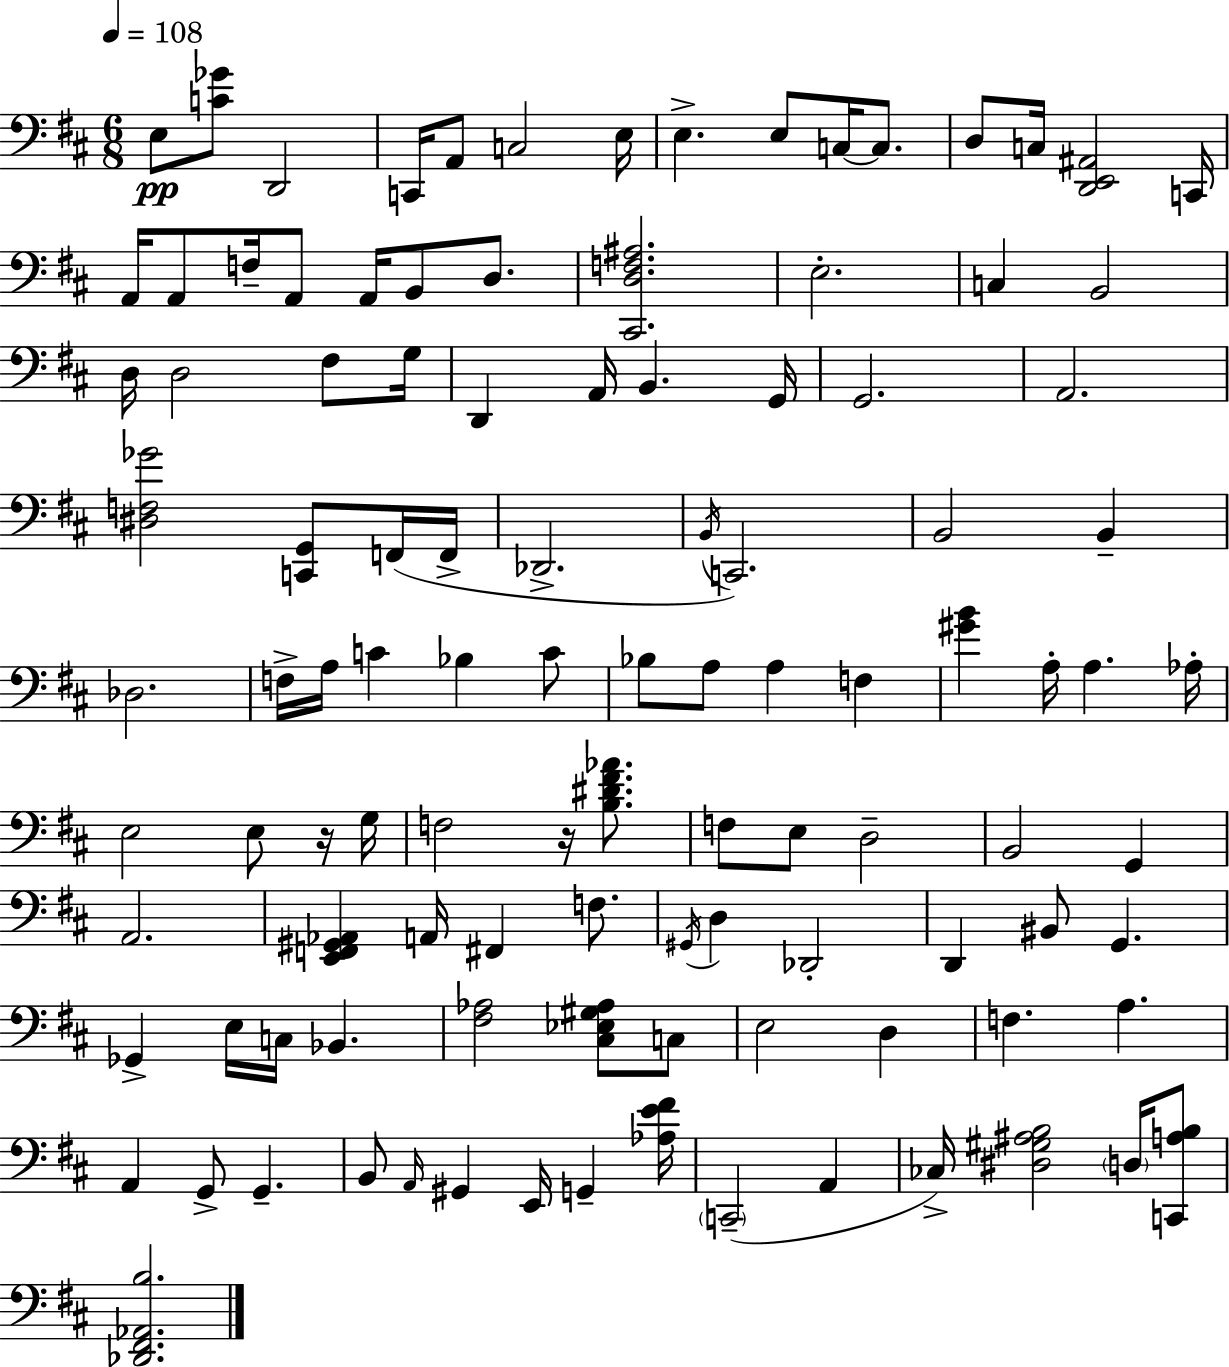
E3/e [C4,Gb4]/e D2/h C2/s A2/e C3/h E3/s E3/q. E3/e C3/s C3/e. D3/e C3/s [D2,E2,A#2]/h C2/s A2/s A2/e F3/s A2/e A2/s B2/e D3/e. [C#2,D3,F3,A#3]/h. E3/h. C3/q B2/h D3/s D3/h F#3/e G3/s D2/q A2/s B2/q. G2/s G2/h. A2/h. [D#3,F3,Gb4]/h [C2,G2]/e F2/s F2/s Db2/h. {B2/s} C2/h. B2/h B2/q Db3/h. F3/s A3/s C4/q Bb3/q C4/e Bb3/e A3/e A3/q F3/q [G#4,B4]/q A3/s A3/q. Ab3/s E3/h E3/e R/s G3/s F3/h R/s [B3,D#4,F#4,Ab4]/e. F3/e E3/e D3/h B2/h G2/q A2/h. [E2,F2,G#2,Ab2]/q A2/s F#2/q F3/e. {G#2/s} D3/q Db2/h D2/q B#2/e G2/q. Gb2/q E3/s C3/s Bb2/q. [F#3,Ab3]/h [C#3,Eb3,G#3,Ab3]/e C3/e E3/h D3/q F3/q. A3/q. A2/q G2/e G2/q. B2/e {A2/s} G#2/q E2/s G2/q [Ab3,E4,F#4]/s C2/h A2/q Cb3/s [D#3,G#3,A#3,B3]/h D3/s [C2,A3,B3]/e [Db2,F#2,Ab2,B3]/h.